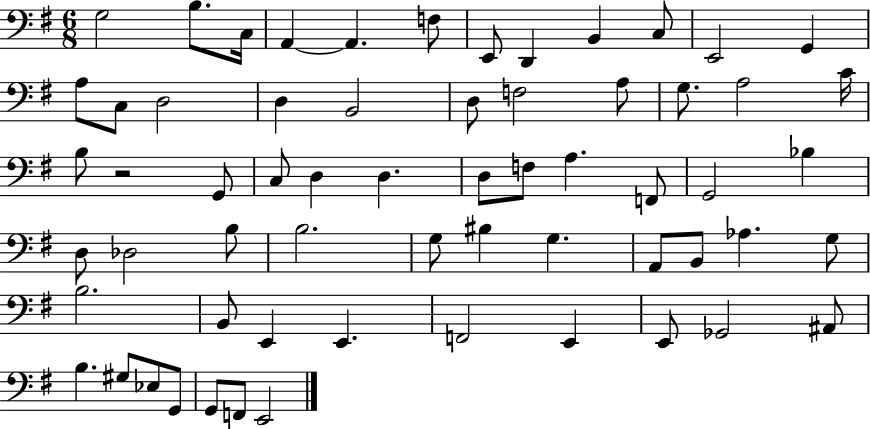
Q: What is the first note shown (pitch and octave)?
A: G3